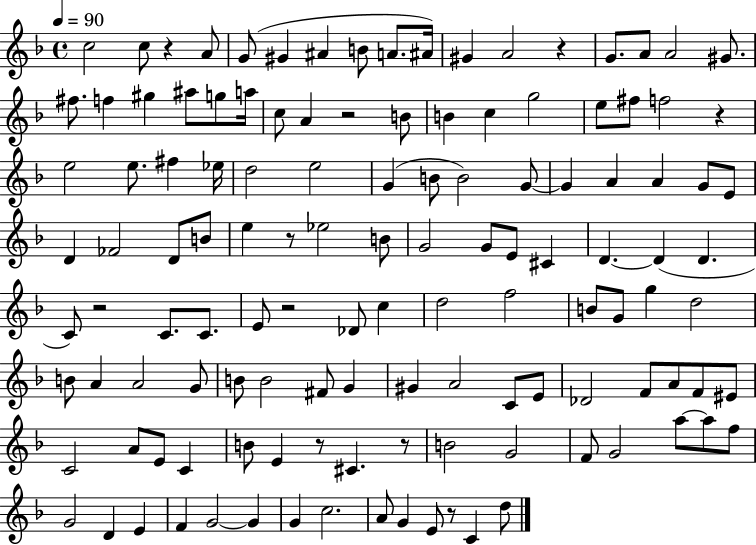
C5/h C5/e R/q A4/e G4/e G#4/q A#4/q B4/e A4/e. A#4/s G#4/q A4/h R/q G4/e. A4/e A4/h G#4/e. F#5/e. F5/q G#5/q A#5/e G5/e A5/s C5/e A4/q R/h B4/e B4/q C5/q G5/h E5/e F#5/e F5/h R/q E5/h E5/e. F#5/q Eb5/s D5/h E5/h G4/q B4/e B4/h G4/e G4/q A4/q A4/q G4/e E4/e D4/q Fb4/h D4/e B4/e E5/q R/e Eb5/h B4/e G4/h G4/e E4/e C#4/q D4/q. D4/q D4/q. C4/e R/h C4/e. C4/e. E4/e R/h Db4/e C5/q D5/h F5/h B4/e G4/e G5/q D5/h B4/e A4/q A4/h G4/e B4/e B4/h F#4/e G4/q G#4/q A4/h C4/e E4/e Db4/h F4/e A4/e F4/e E#4/e C4/h A4/e E4/e C4/q B4/e E4/q R/e C#4/q. R/e B4/h G4/h F4/e G4/h A5/e A5/e F5/e G4/h D4/q E4/q F4/q G4/h G4/q G4/q C5/h. A4/e G4/q E4/e R/e C4/q D5/e